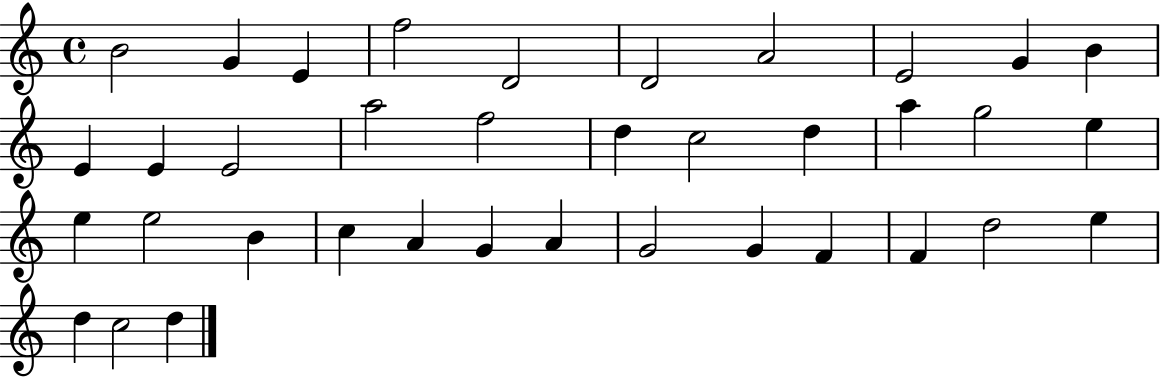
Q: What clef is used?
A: treble